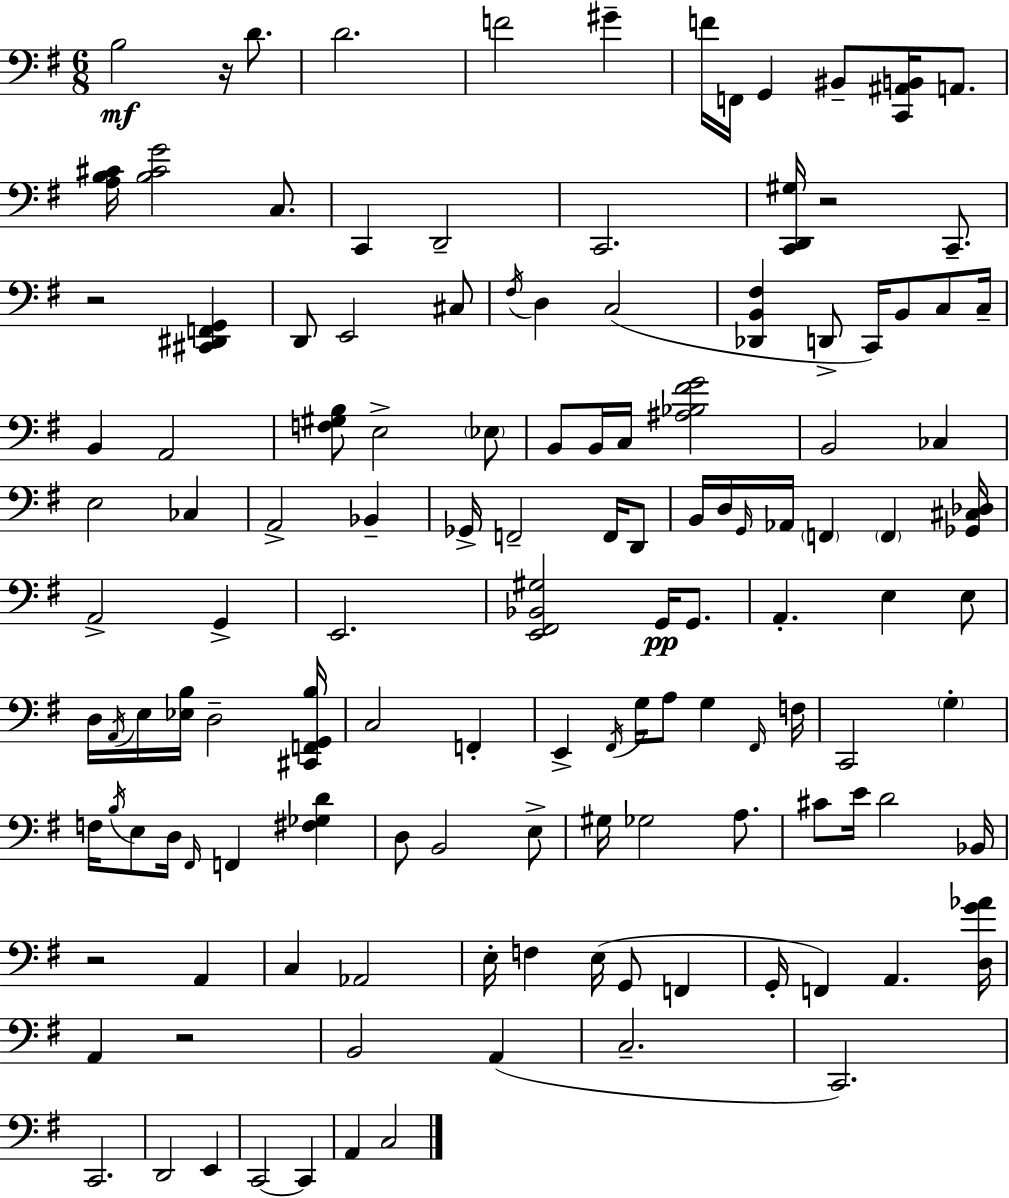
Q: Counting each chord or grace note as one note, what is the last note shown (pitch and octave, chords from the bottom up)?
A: C3